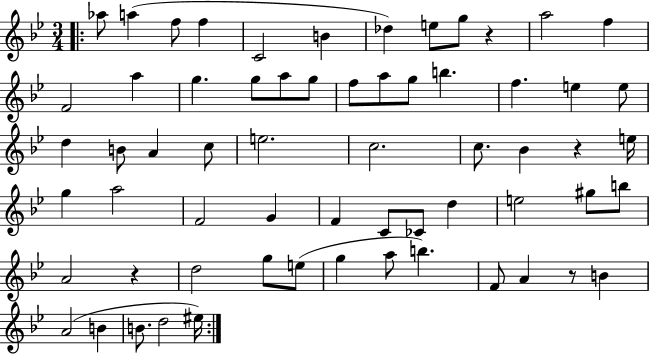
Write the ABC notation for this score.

X:1
T:
M:3/4
L:1/8
K:Bb
|: _a (=a2 f f2 | C4 =B2 | _d2) =e g z2 | a4 f2 |
F4 a2 | g3 g a g | f a g =b3 | f3 =e2 =e |
d2 =B A2 c | =e6 | c6 | c3/2 B2 z2 =e/2 |
g2 a4 | F4 G2 | F2 C _C d2 | =e4 ^g =b |
A4 z2 | d4 g (=e | g2 a =b3) | F A2 z =B2 |
(A4 =B2 | =B3/2 d4 ^e/2) :|